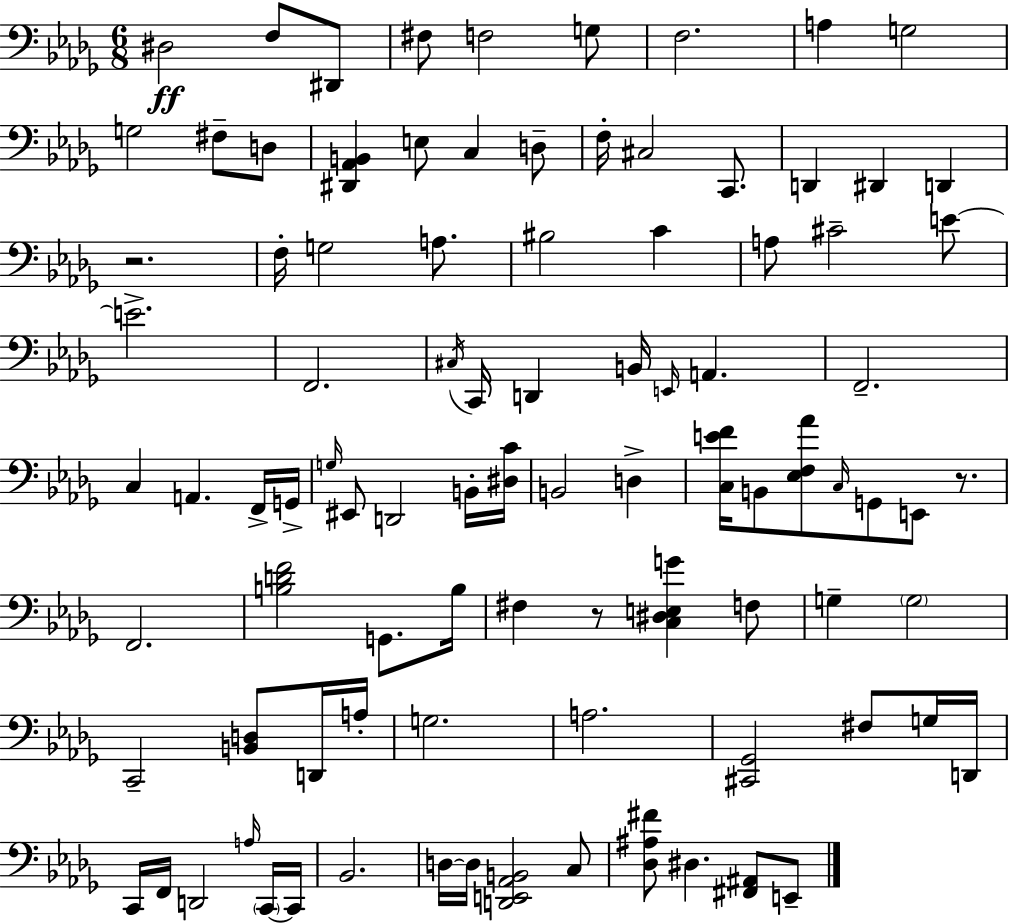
D#3/h F3/e D#2/e F#3/e F3/h G3/e F3/h. A3/q G3/h G3/h F#3/e D3/e [D#2,Ab2,B2]/q E3/e C3/q D3/e F3/s C#3/h C2/e. D2/q D#2/q D2/q R/h. F3/s G3/h A3/e. B#3/h C4/q A3/e C#4/h E4/e E4/h. F2/h. {C#3/s} C2/s D2/q B2/s {E2/s} A2/q. F2/h. C3/q A2/q. F2/s G2/s {G3/s} E#2/e D2/h B2/s [D#3,C4]/s B2/h D3/q [C3,E4,F4]/s B2/e [Eb3,F3,Ab4]/e {C3/s} G2/e E2/e R/e. F2/h. [B3,D4,F4]/h G2/e. B3/s F#3/q R/e [C3,D#3,E3,G4]/q F3/e G3/q G3/h C2/h [B2,D3]/e D2/s A3/s G3/h. A3/h. [C#2,Gb2]/h F#3/e G3/s D2/s C2/s F2/s D2/h {A3/s} C2/s C2/s Bb2/h. D3/s D3/s [D2,E2,Ab2,B2]/h C3/e [Db3,A#3,F#4]/e D#3/q. [F#2,A#2]/e E2/e